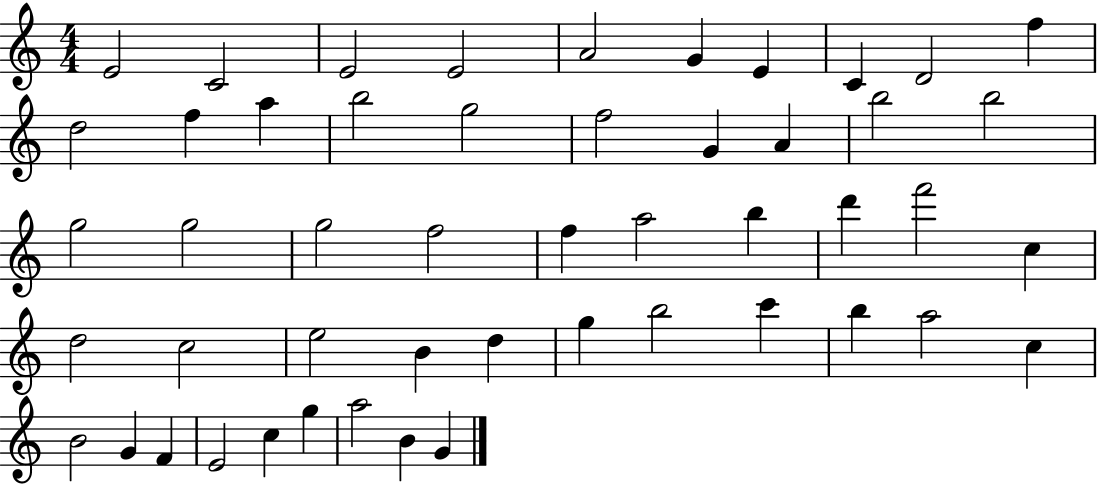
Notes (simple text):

E4/h C4/h E4/h E4/h A4/h G4/q E4/q C4/q D4/h F5/q D5/h F5/q A5/q B5/h G5/h F5/h G4/q A4/q B5/h B5/h G5/h G5/h G5/h F5/h F5/q A5/h B5/q D6/q F6/h C5/q D5/h C5/h E5/h B4/q D5/q G5/q B5/h C6/q B5/q A5/h C5/q B4/h G4/q F4/q E4/h C5/q G5/q A5/h B4/q G4/q